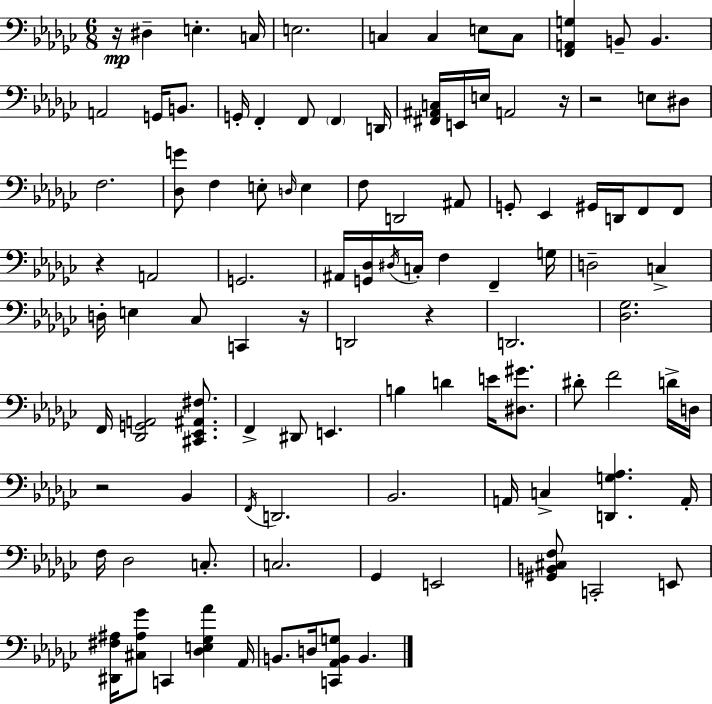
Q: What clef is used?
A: bass